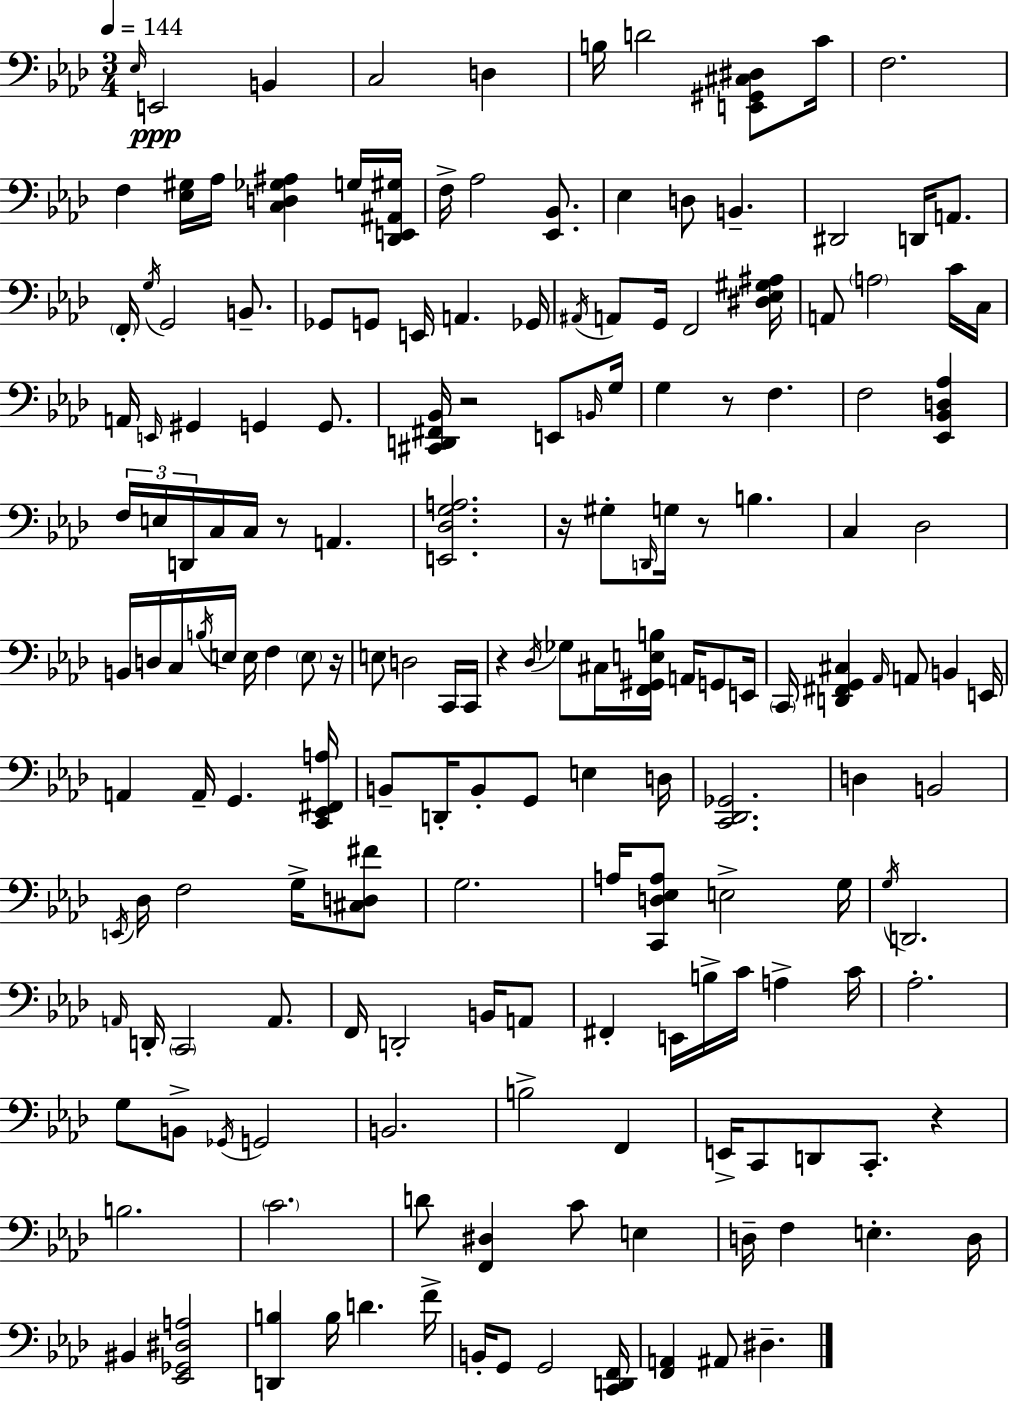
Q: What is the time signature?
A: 3/4